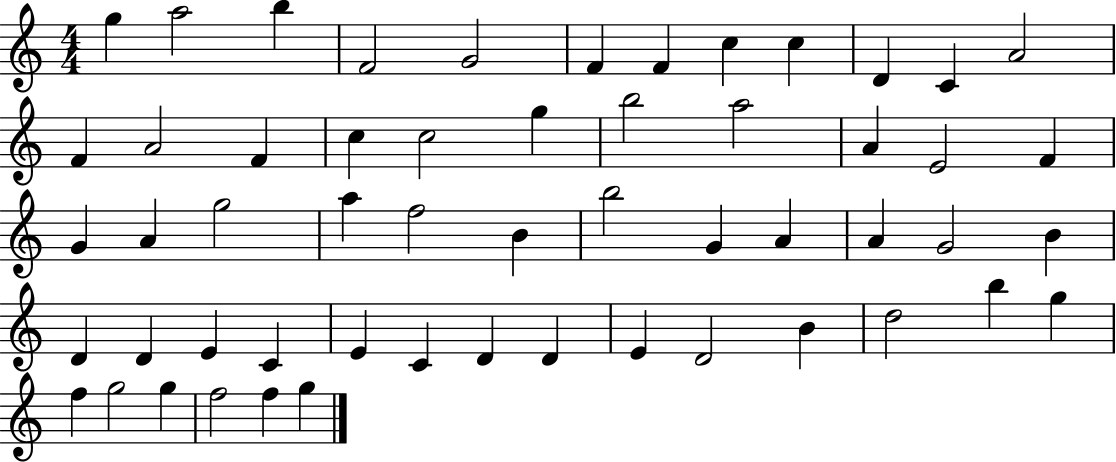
{
  \clef treble
  \numericTimeSignature
  \time 4/4
  \key c \major
  g''4 a''2 b''4 | f'2 g'2 | f'4 f'4 c''4 c''4 | d'4 c'4 a'2 | \break f'4 a'2 f'4 | c''4 c''2 g''4 | b''2 a''2 | a'4 e'2 f'4 | \break g'4 a'4 g''2 | a''4 f''2 b'4 | b''2 g'4 a'4 | a'4 g'2 b'4 | \break d'4 d'4 e'4 c'4 | e'4 c'4 d'4 d'4 | e'4 d'2 b'4 | d''2 b''4 g''4 | \break f''4 g''2 g''4 | f''2 f''4 g''4 | \bar "|."
}